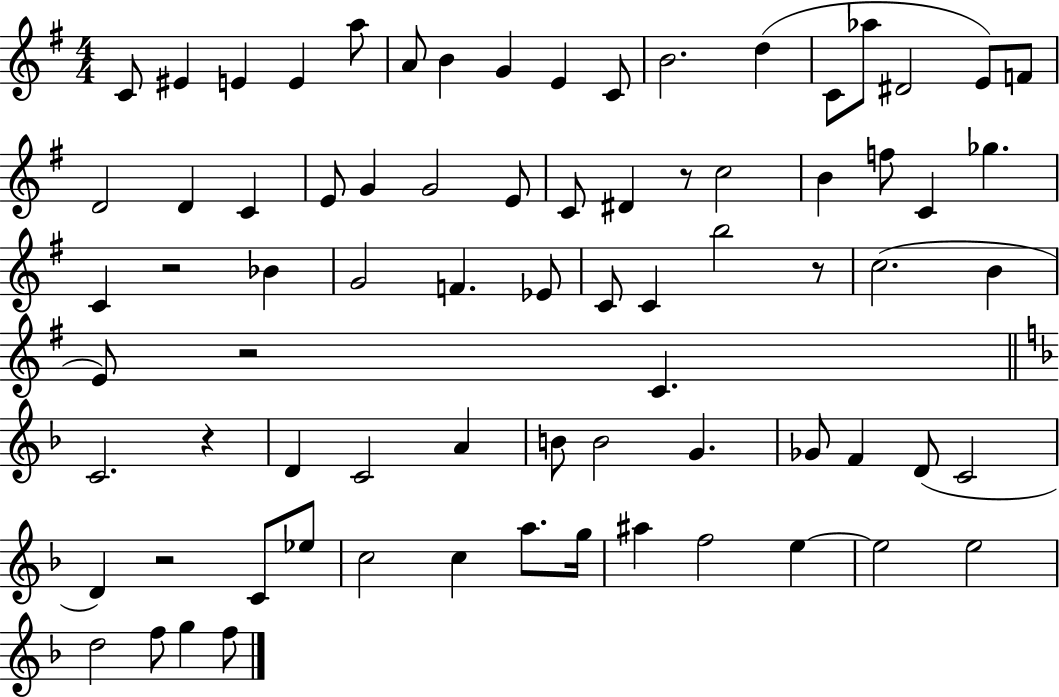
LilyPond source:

{
  \clef treble
  \numericTimeSignature
  \time 4/4
  \key g \major
  c'8 eis'4 e'4 e'4 a''8 | a'8 b'4 g'4 e'4 c'8 | b'2. d''4( | c'8 aes''8 dis'2 e'8) f'8 | \break d'2 d'4 c'4 | e'8 g'4 g'2 e'8 | c'8 dis'4 r8 c''2 | b'4 f''8 c'4 ges''4. | \break c'4 r2 bes'4 | g'2 f'4. ees'8 | c'8 c'4 b''2 r8 | c''2.( b'4 | \break e'8) r2 c'4. | \bar "||" \break \key f \major c'2. r4 | d'4 c'2 a'4 | b'8 b'2 g'4. | ges'8 f'4 d'8( c'2 | \break d'4) r2 c'8 ees''8 | c''2 c''4 a''8. g''16 | ais''4 f''2 e''4~ | e''2 e''2 | \break d''2 f''8 g''4 f''8 | \bar "|."
}